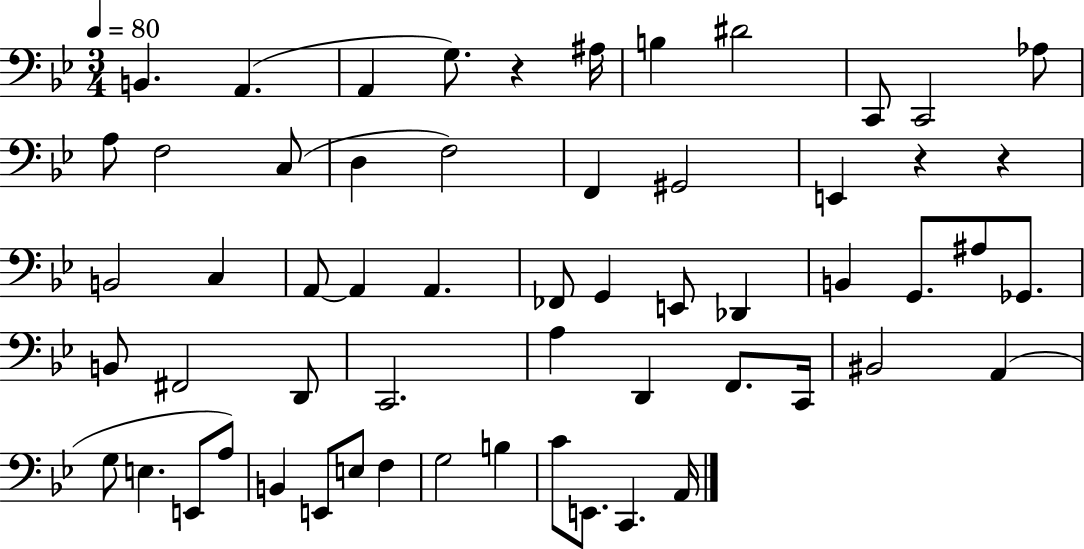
B2/q. A2/q. A2/q G3/e. R/q A#3/s B3/q D#4/h C2/e C2/h Ab3/e A3/e F3/h C3/e D3/q F3/h F2/q G#2/h E2/q R/q R/q B2/h C3/q A2/e A2/q A2/q. Fb2/e G2/q E2/e Db2/q B2/q G2/e. A#3/e Gb2/e. B2/e F#2/h D2/e C2/h. A3/q D2/q F2/e. C2/s B#2/h A2/q G3/e E3/q. E2/e A3/e B2/q E2/e E3/e F3/q G3/h B3/q C4/e E2/e. C2/q. A2/s